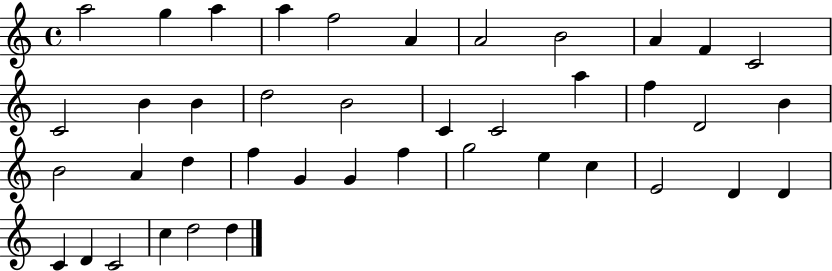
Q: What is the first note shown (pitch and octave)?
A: A5